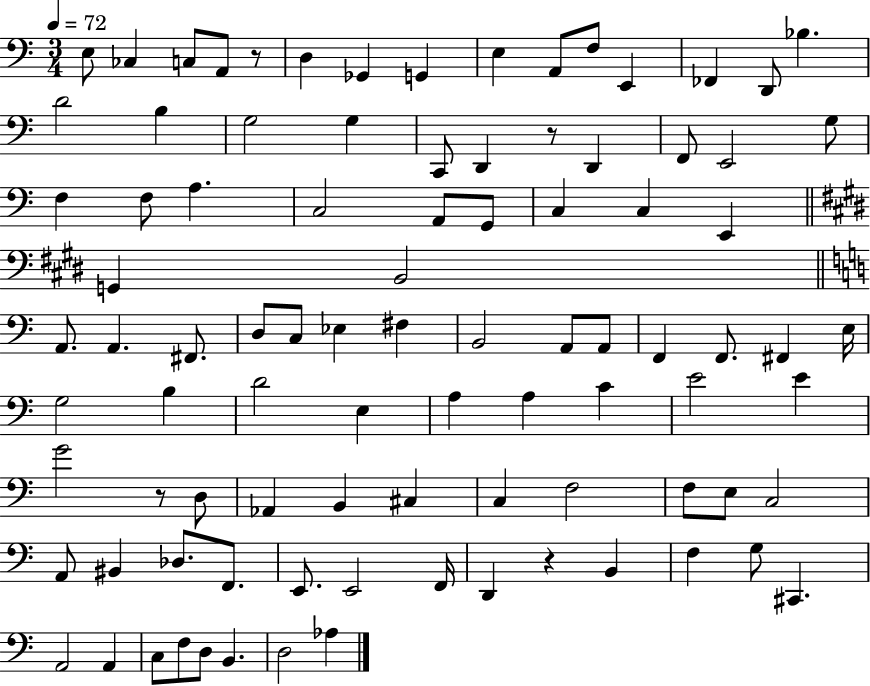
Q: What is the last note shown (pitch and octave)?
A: Ab3